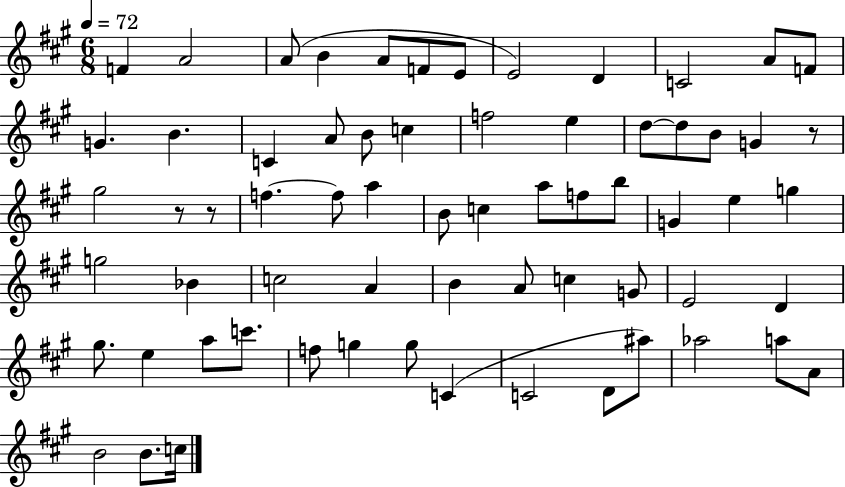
X:1
T:
M:6/8
L:1/8
Q:1/4=72
K:A
=F2 A4 | (A B2 A =F E | E4) D2 | =C4 A =F |
=G3 B3 | =C2 A B =c2 | =f4 e2 | d- d B =G2 z |
g4 z z | =f3- =f a2 | B =c2 a =f b | =G2 e2 =g2 |
=g4 _B2 | =c4 A2 | B2 A =c2 =G | E4 D2 |
g3/2 e2 a =c'3/2 | =f =g2 =g (=C2 | =C4 D ^a) | _a4 =a =A |
B4 B3/2 =c/2 |]